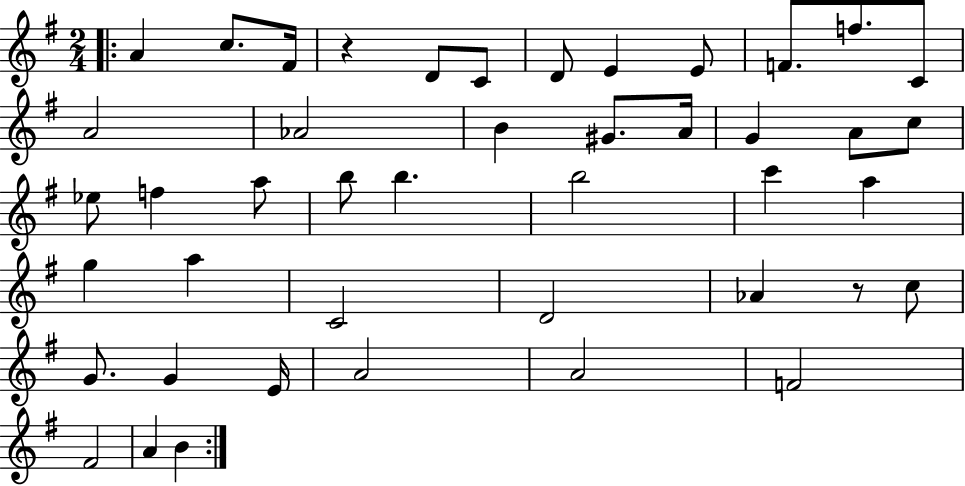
A4/q C5/e. F#4/s R/q D4/e C4/e D4/e E4/q E4/e F4/e. F5/e. C4/e A4/h Ab4/h B4/q G#4/e. A4/s G4/q A4/e C5/e Eb5/e F5/q A5/e B5/e B5/q. B5/h C6/q A5/q G5/q A5/q C4/h D4/h Ab4/q R/e C5/e G4/e. G4/q E4/s A4/h A4/h F4/h F#4/h A4/q B4/q